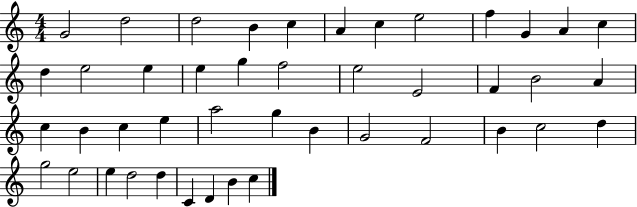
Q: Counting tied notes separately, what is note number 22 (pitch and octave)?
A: B4